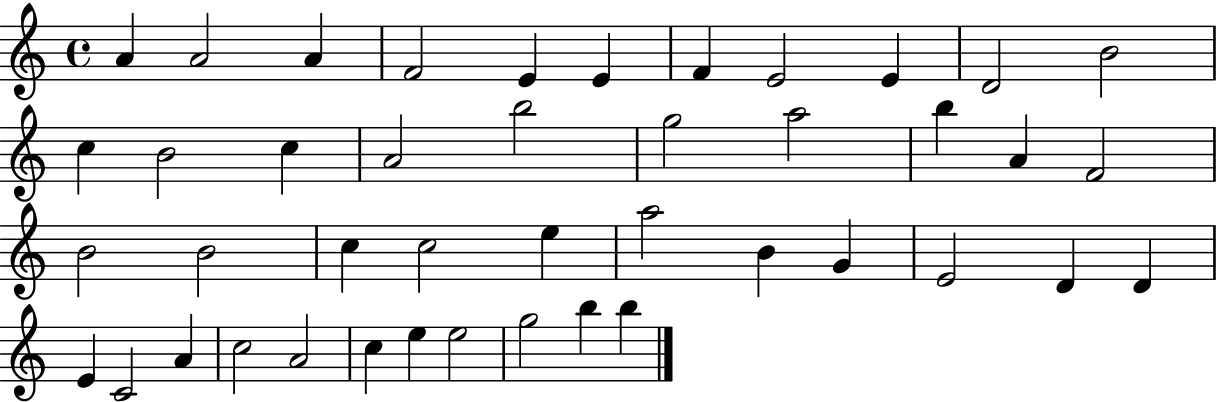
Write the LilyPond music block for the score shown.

{
  \clef treble
  \time 4/4
  \defaultTimeSignature
  \key c \major
  a'4 a'2 a'4 | f'2 e'4 e'4 | f'4 e'2 e'4 | d'2 b'2 | \break c''4 b'2 c''4 | a'2 b''2 | g''2 a''2 | b''4 a'4 f'2 | \break b'2 b'2 | c''4 c''2 e''4 | a''2 b'4 g'4 | e'2 d'4 d'4 | \break e'4 c'2 a'4 | c''2 a'2 | c''4 e''4 e''2 | g''2 b''4 b''4 | \break \bar "|."
}